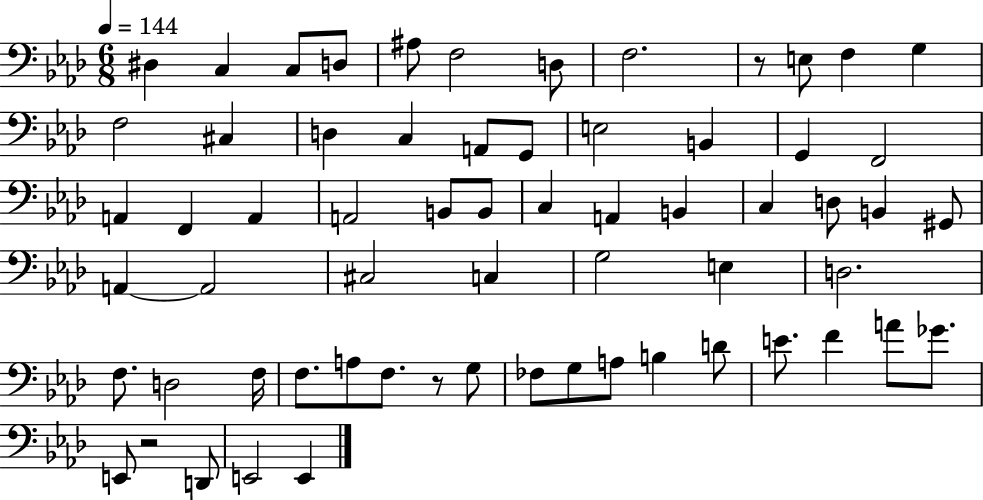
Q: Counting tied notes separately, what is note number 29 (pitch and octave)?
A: A2